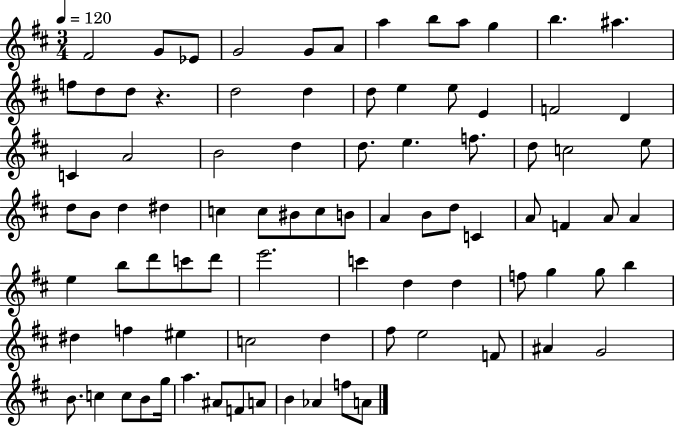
{
  \clef treble
  \numericTimeSignature
  \time 3/4
  \key d \major
  \tempo 4 = 120
  fis'2 g'8 ees'8 | g'2 g'8 a'8 | a''4 b''8 a''8 g''4 | b''4. ais''4. | \break f''8 d''8 d''8 r4. | d''2 d''4 | d''8 e''4 e''8 e'4 | f'2 d'4 | \break c'4 a'2 | b'2 d''4 | d''8. e''4. f''8. | d''8 c''2 e''8 | \break d''8 b'8 d''4 dis''4 | c''4 c''8 bis'8 c''8 b'8 | a'4 b'8 d''8 c'4 | a'8 f'4 a'8 a'4 | \break e''4 b''8 d'''8 c'''8 d'''8 | e'''2. | c'''4 d''4 d''4 | f''8 g''4 g''8 b''4 | \break dis''4 f''4 eis''4 | c''2 d''4 | fis''8 e''2 f'8 | ais'4 g'2 | \break b'8. c''4 c''8 b'8 g''16 | a''4. ais'8 f'8 a'8 | b'4 aes'4 f''8 a'8 | \bar "|."
}